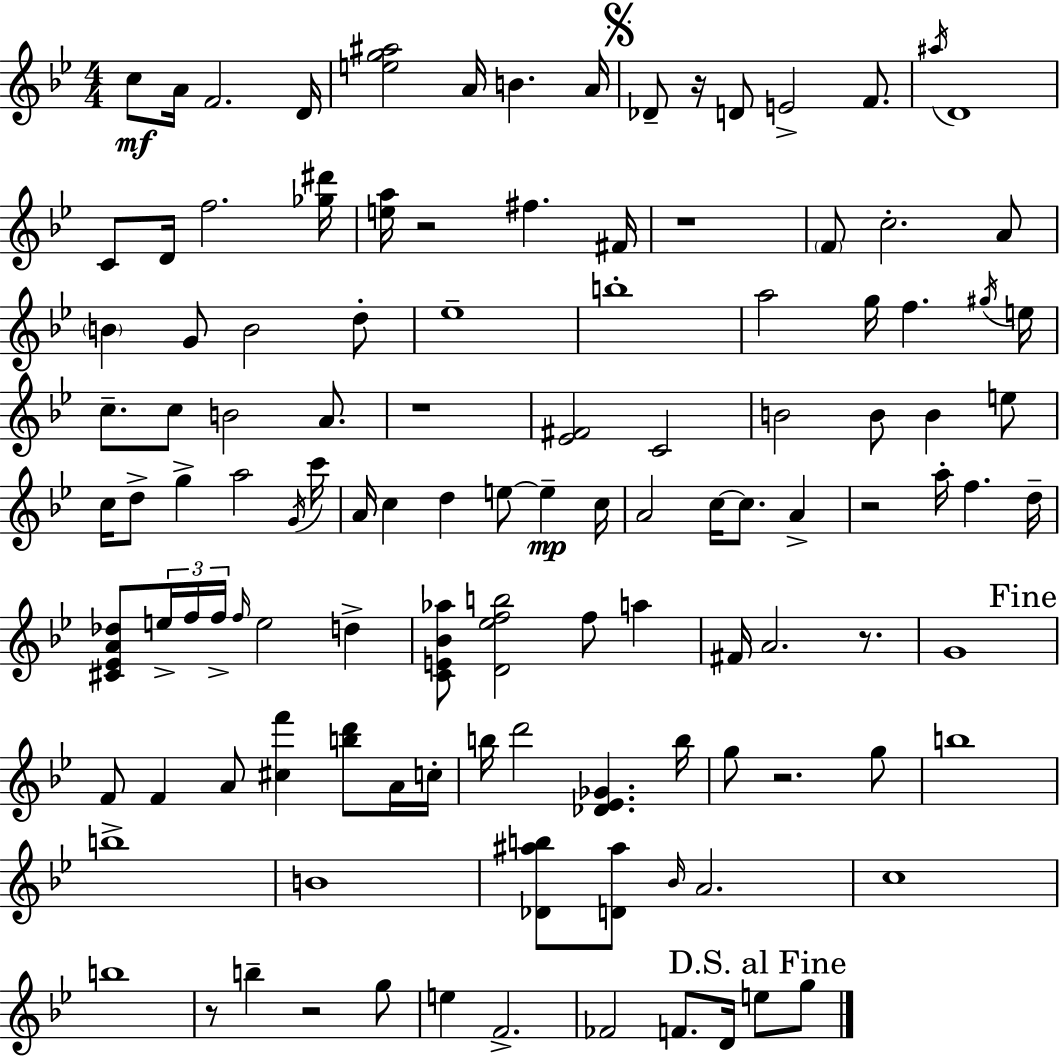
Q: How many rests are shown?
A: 9